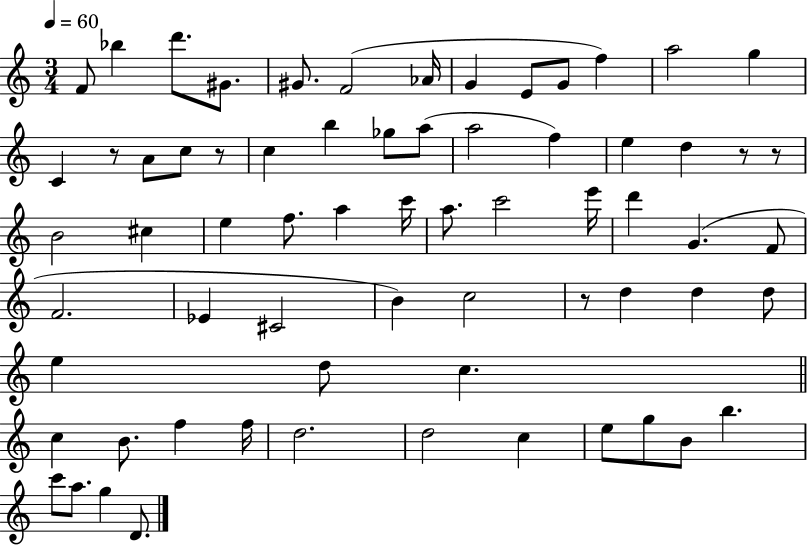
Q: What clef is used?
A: treble